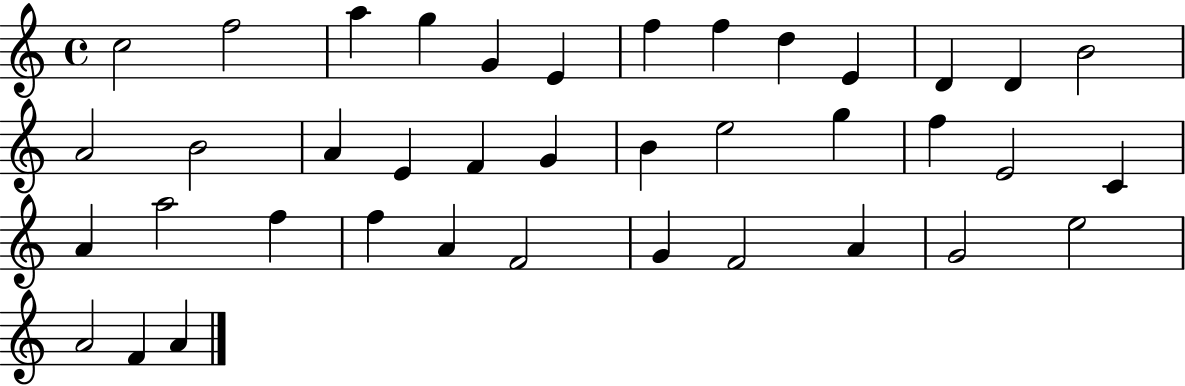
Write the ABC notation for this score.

X:1
T:
M:C
L:1/8
K:C
c4 f4 | a2 g2 G2 E2 | f2 f2 d2 E2 | D2 D2 B4 |
A4 B4 | A2 E2 F2 G2 | B2 e4 g2 | f2 E4 C2 |
A2 a4 f2 | f2 A2 F4 | G2 F4 A2 | G4 e4 |
A4 F2 A2 |]